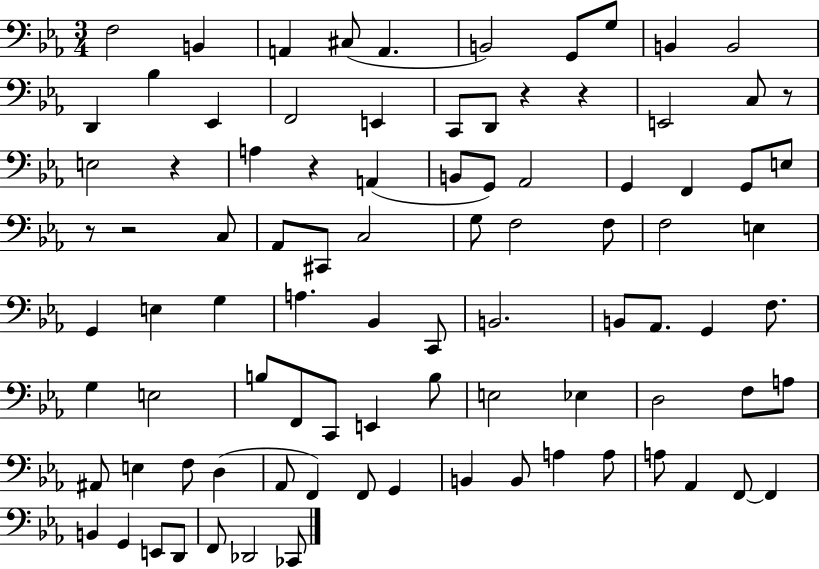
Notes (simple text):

F3/h B2/q A2/q C#3/e A2/q. B2/h G2/e G3/e B2/q B2/h D2/q Bb3/q Eb2/q F2/h E2/q C2/e D2/e R/q R/q E2/h C3/e R/e E3/h R/q A3/q R/q A2/q B2/e G2/e Ab2/h G2/q F2/q G2/e E3/e R/e R/h C3/e Ab2/e C#2/e C3/h G3/e F3/h F3/e F3/h E3/q G2/q E3/q G3/q A3/q. Bb2/q C2/e B2/h. B2/e Ab2/e. G2/q F3/e. G3/q E3/h B3/e F2/e C2/e E2/q B3/e E3/h Eb3/q D3/h F3/e A3/e A#2/e E3/q F3/e D3/q Ab2/e F2/q F2/e G2/q B2/q B2/e A3/q A3/e A3/e Ab2/q F2/e F2/q B2/q G2/q E2/e D2/e F2/e Db2/h Cb2/e